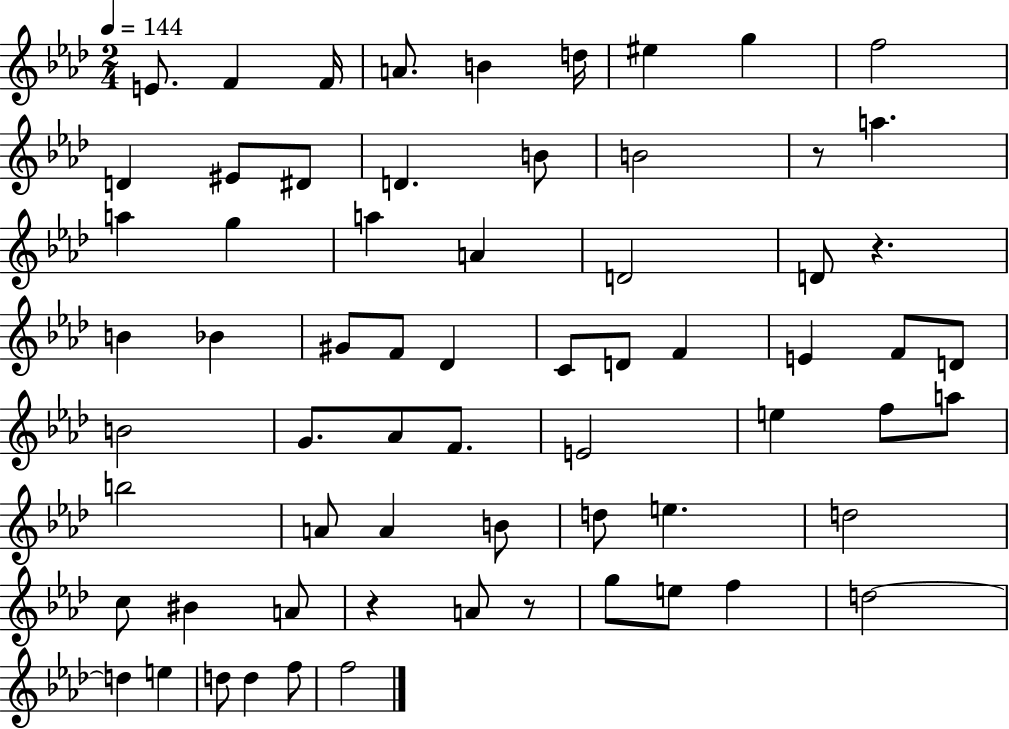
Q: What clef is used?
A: treble